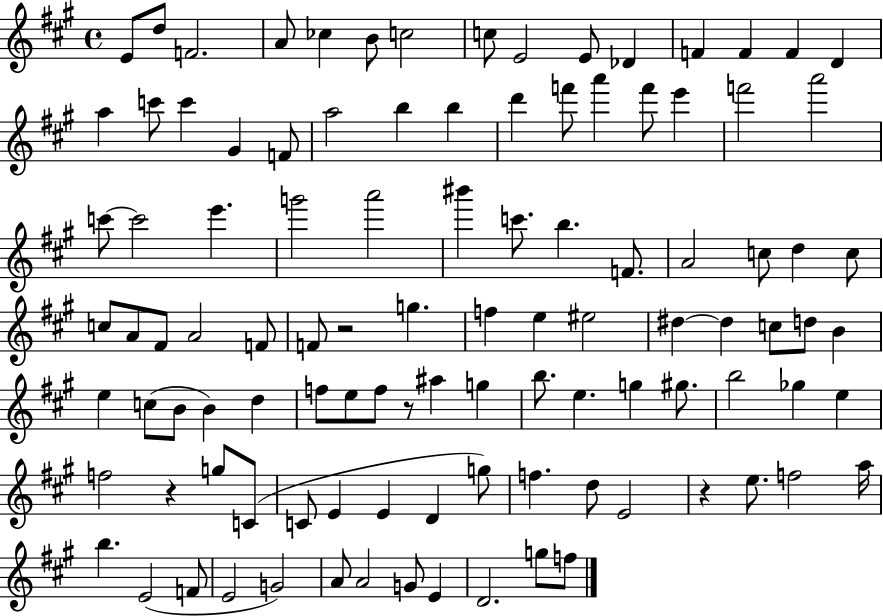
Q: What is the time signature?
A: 4/4